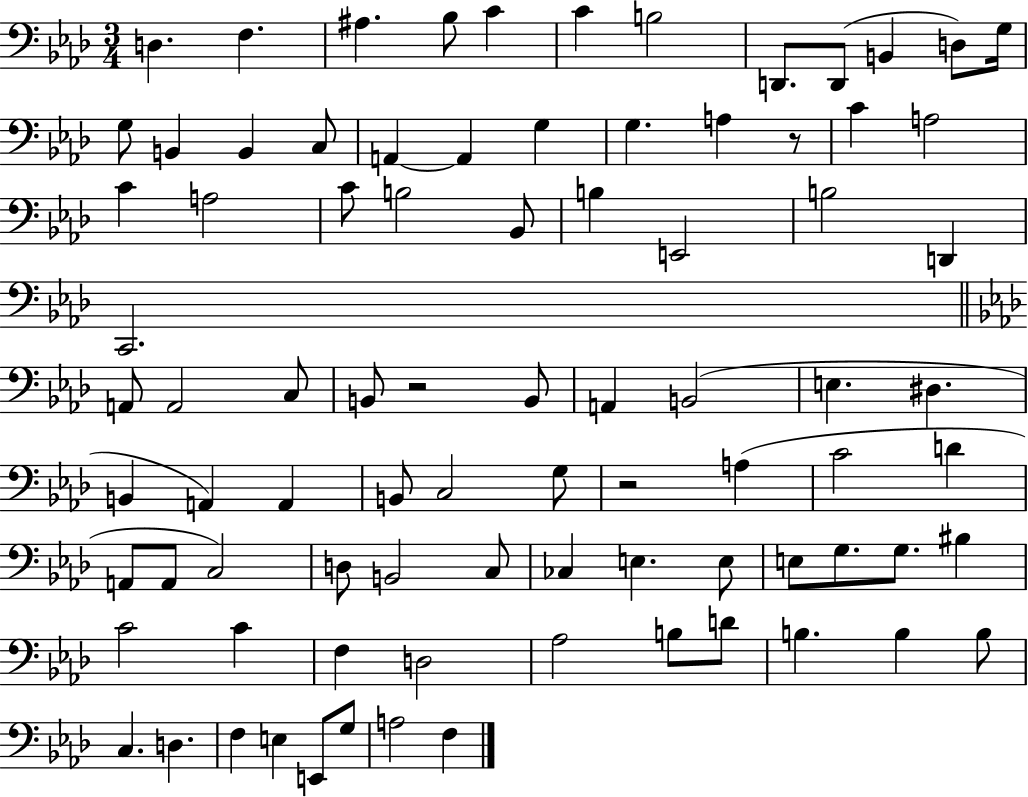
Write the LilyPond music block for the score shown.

{
  \clef bass
  \numericTimeSignature
  \time 3/4
  \key aes \major
  d4. f4. | ais4. bes8 c'4 | c'4 b2 | d,8. d,8( b,4 d8) g16 | \break g8 b,4 b,4 c8 | a,4~ a,4 g4 | g4. a4 r8 | c'4 a2 | \break c'4 a2 | c'8 b2 bes,8 | b4 e,2 | b2 d,4 | \break c,2. | \bar "||" \break \key aes \major a,8 a,2 c8 | b,8 r2 b,8 | a,4 b,2( | e4. dis4. | \break b,4 a,4) a,4 | b,8 c2 g8 | r2 a4( | c'2 d'4 | \break a,8 a,8 c2) | d8 b,2 c8 | ces4 e4. e8 | e8 g8. g8. bis4 | \break c'2 c'4 | f4 d2 | aes2 b8 d'8 | b4. b4 b8 | \break c4. d4. | f4 e4 e,8 g8 | a2 f4 | \bar "|."
}